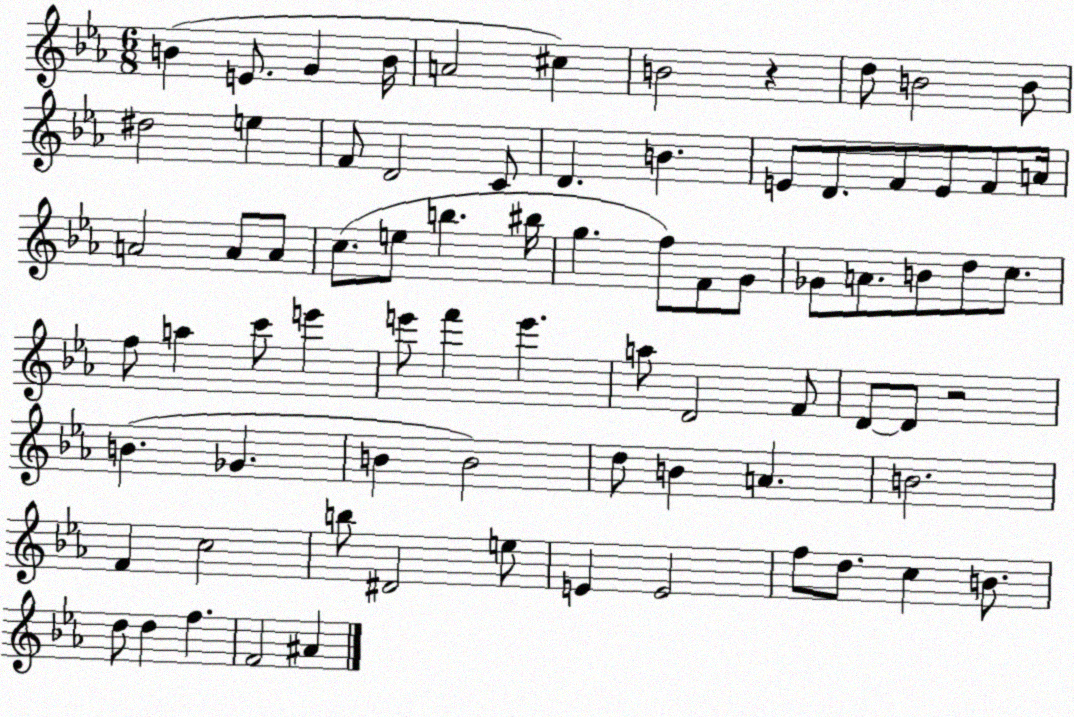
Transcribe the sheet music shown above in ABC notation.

X:1
T:
M:6/8
L:1/8
K:Eb
(=B2 =E3/2 G2 =B/2 | =A4 ^c2) | =B4 z2 | d =B4 =B |
^d4 =e2 | F D4 C | D3 =B3 | =E D3/2 F =E F =A/2 |
=A4 =A =A | (c3/2 =e =b3 ^b/2 | g3 f) F G | _G =A3/2 =B d c3/2 |
f =a2 c' =e'2 | =e' f'2 =e'3 | =a D4 F | D- D z4 |
(=B3 _G3 | =B2 =B4) | d =B2 =A3 | =B6 |
F2 c4 | =b ^D4 =e | =E2 =E4 | f d3/2 c2 =B3/2 |
d d2 f3 | F4 ^A2 |]